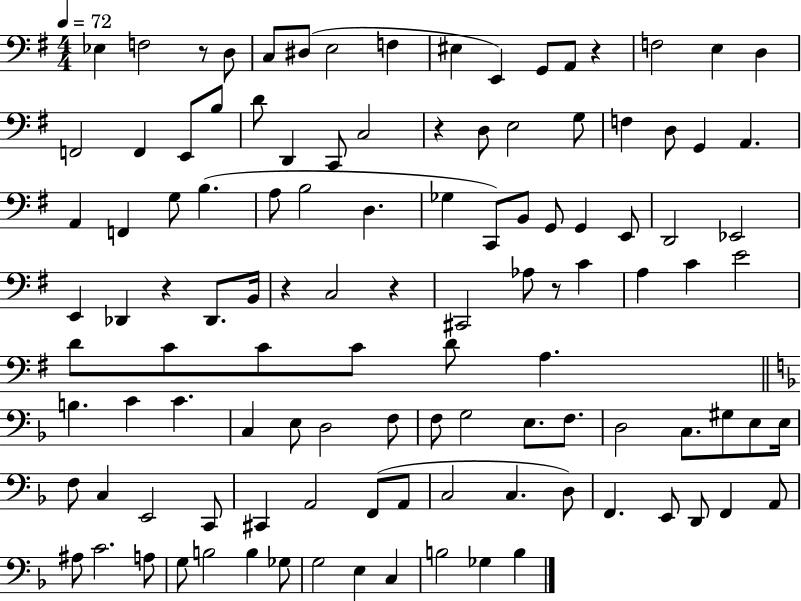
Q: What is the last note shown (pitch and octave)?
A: B3